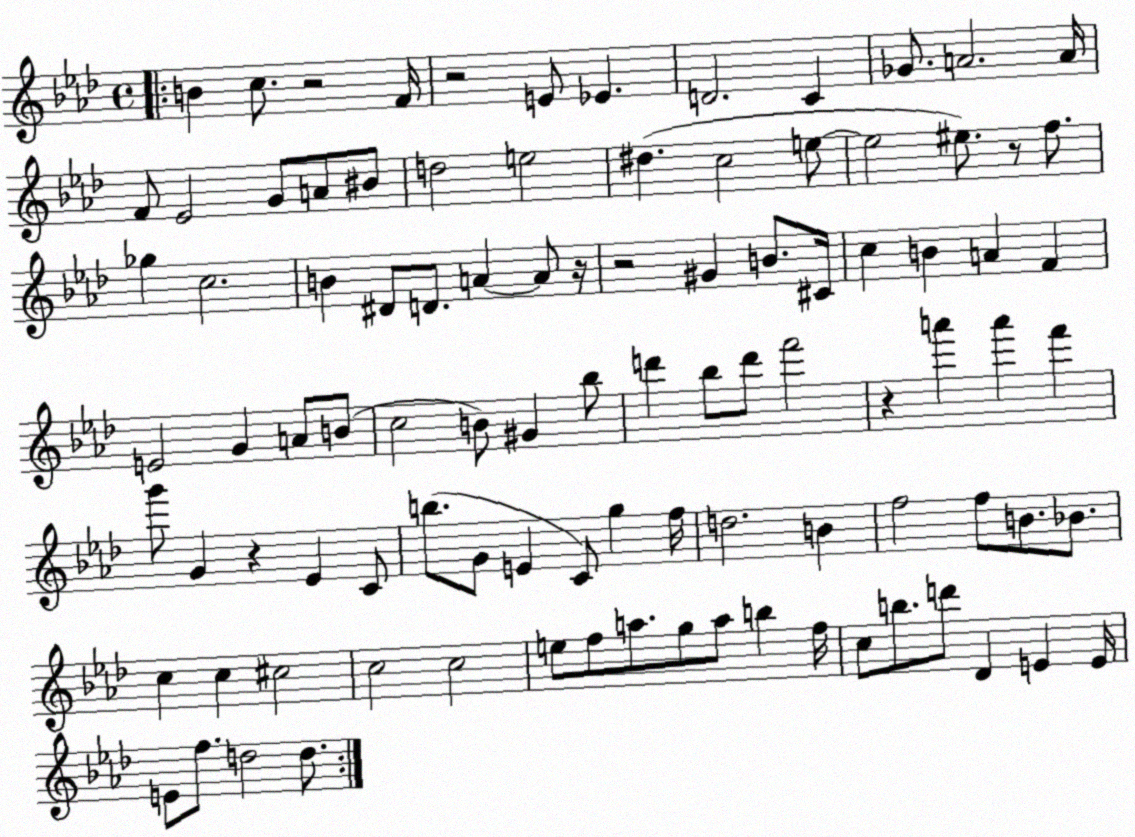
X:1
T:
M:C
L:1/8
K:Ab
|: =B2 c3/2 z4 F/2 | z4 =E _E3 | =D6 C2 | _G3/2 =A6 =A/2 |
F E4 G =A ^B | =d4 =e4 | (^d3 c4 =e- | =e4 ^e3/2) z f3/2 |
_g2 c6 | =B2 ^D =D3/2 =A2- =A z/2 | z4 ^G2 =B3/2 ^C/2 | c2 =B2 =A2 F2 |
=E4 G2 =A (=B | c4 =B) ^G2 _b | =d'2 b =d' f'4 | z2 =a'2 =a'2 f'2 |
g' G2 z2 E2 C | (=b3/2 G =E2 C) g2 f/2 | =d6 =B2 | f4 f =B3/2 _B3/2 |
c2 c2 ^c4 | c4 c4 | =e f =a3/2 g =a =b2 f/2 | c =b3/2 =d' _D2 =E2 =E/2 |
=E f3/2 =d4 =d3/2 :|